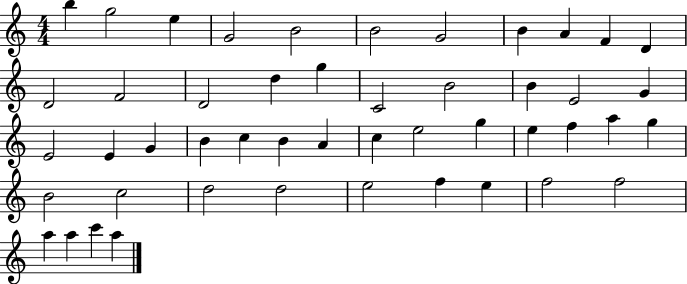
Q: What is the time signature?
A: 4/4